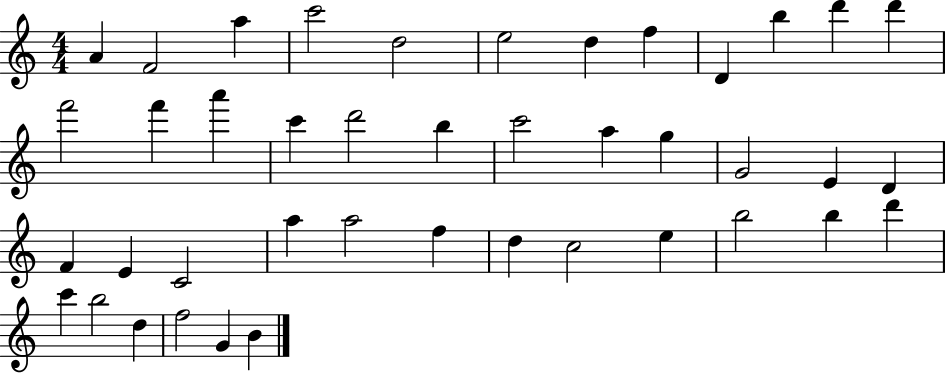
A4/q F4/h A5/q C6/h D5/h E5/h D5/q F5/q D4/q B5/q D6/q D6/q F6/h F6/q A6/q C6/q D6/h B5/q C6/h A5/q G5/q G4/h E4/q D4/q F4/q E4/q C4/h A5/q A5/h F5/q D5/q C5/h E5/q B5/h B5/q D6/q C6/q B5/h D5/q F5/h G4/q B4/q